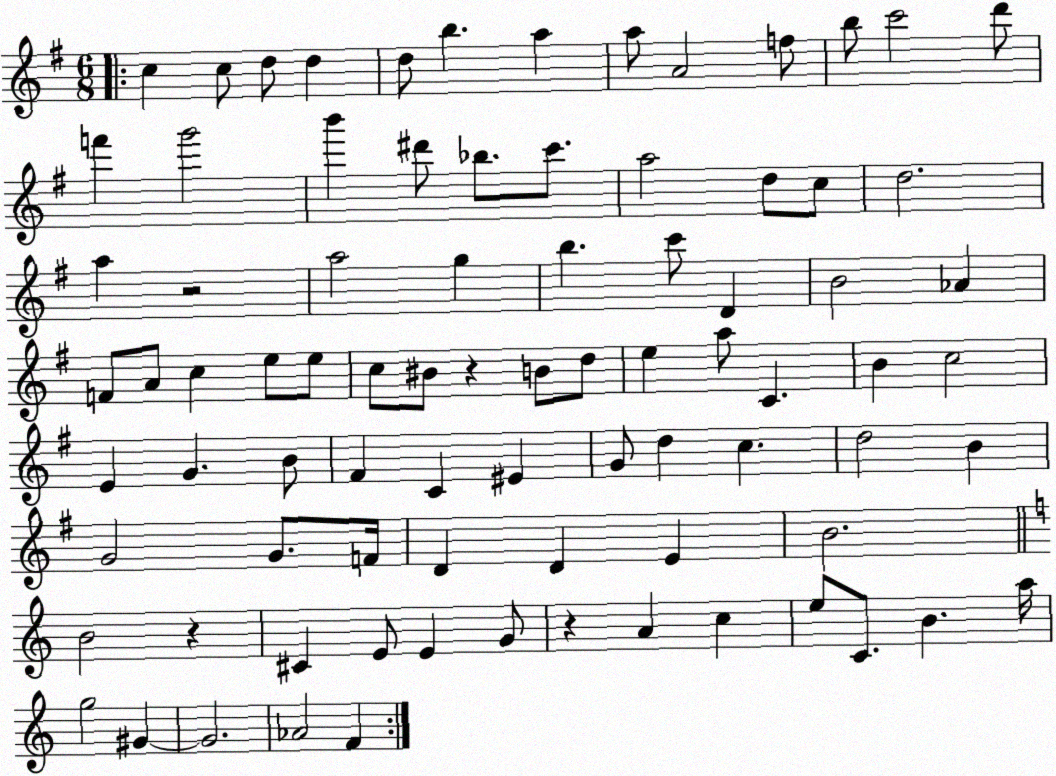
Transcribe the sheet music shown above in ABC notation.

X:1
T:
M:6/8
L:1/8
K:G
|: c2 c d d2 | d b3 a2 | a A4 =f | b c'4 d' |
=f'2 g'4 | b'2 ^d' _b3/2 c'3/2 | a4 d c | d6 |
a2 z4 | a4 g2 | b3 c' D2 | B4 _A2 |
=F A c2 e e | c ^B z2 =B d | e2 a C3 | B2 c4 |
E2 G3 B | F2 C2 ^E2 | G d2 c3 | d4 B2 |
G4 G3/2 =F/2 | D2 D2 E2 | B6 ||
K:Am
B4 z2 | ^C2 E E2 G | z2 A2 c2 | e C3/2 B3 a/2 |
g4 ^G2- | ^G6 | _A4 F2 :|